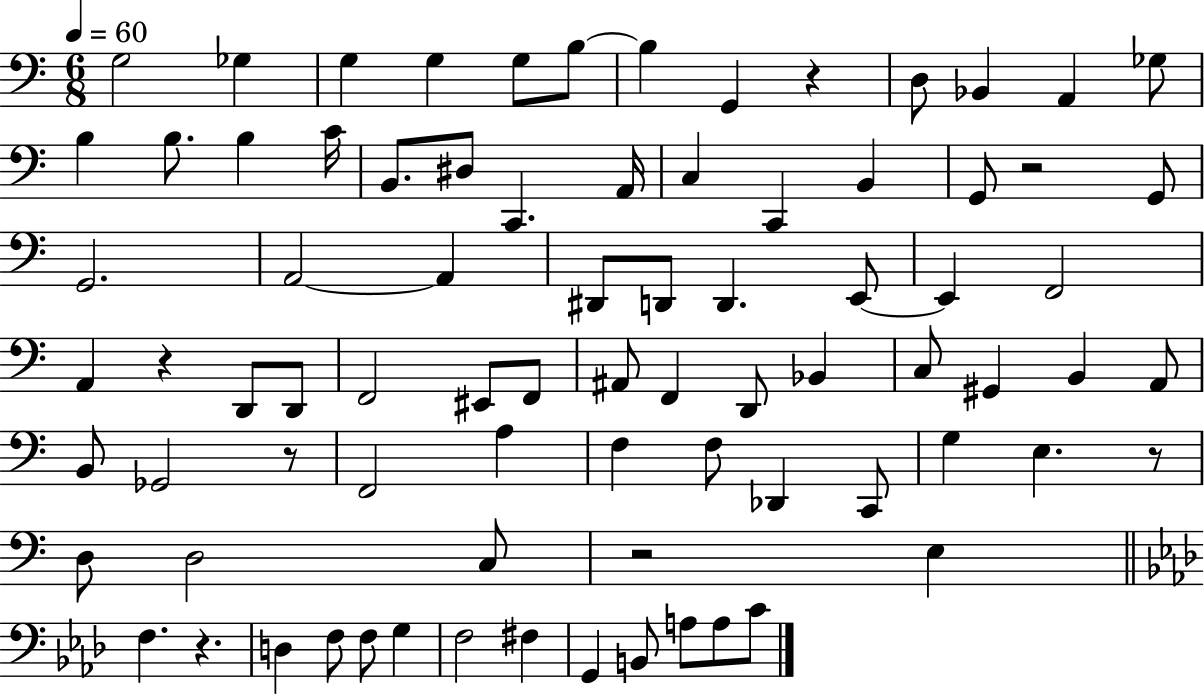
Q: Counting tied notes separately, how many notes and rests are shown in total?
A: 81